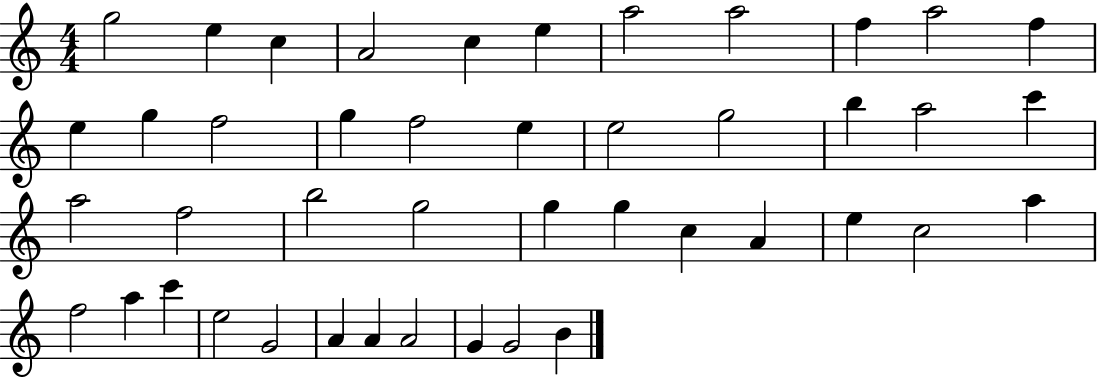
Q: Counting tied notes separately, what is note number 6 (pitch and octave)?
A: E5